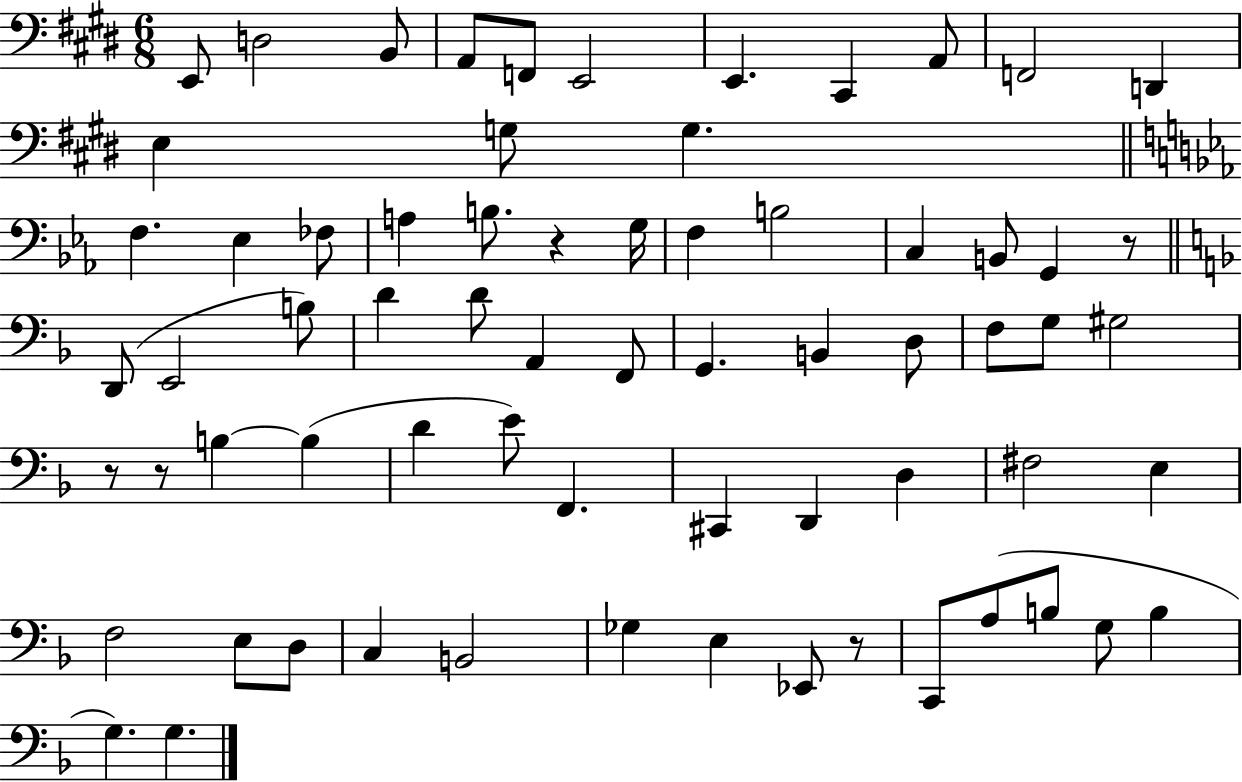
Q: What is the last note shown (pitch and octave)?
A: G3